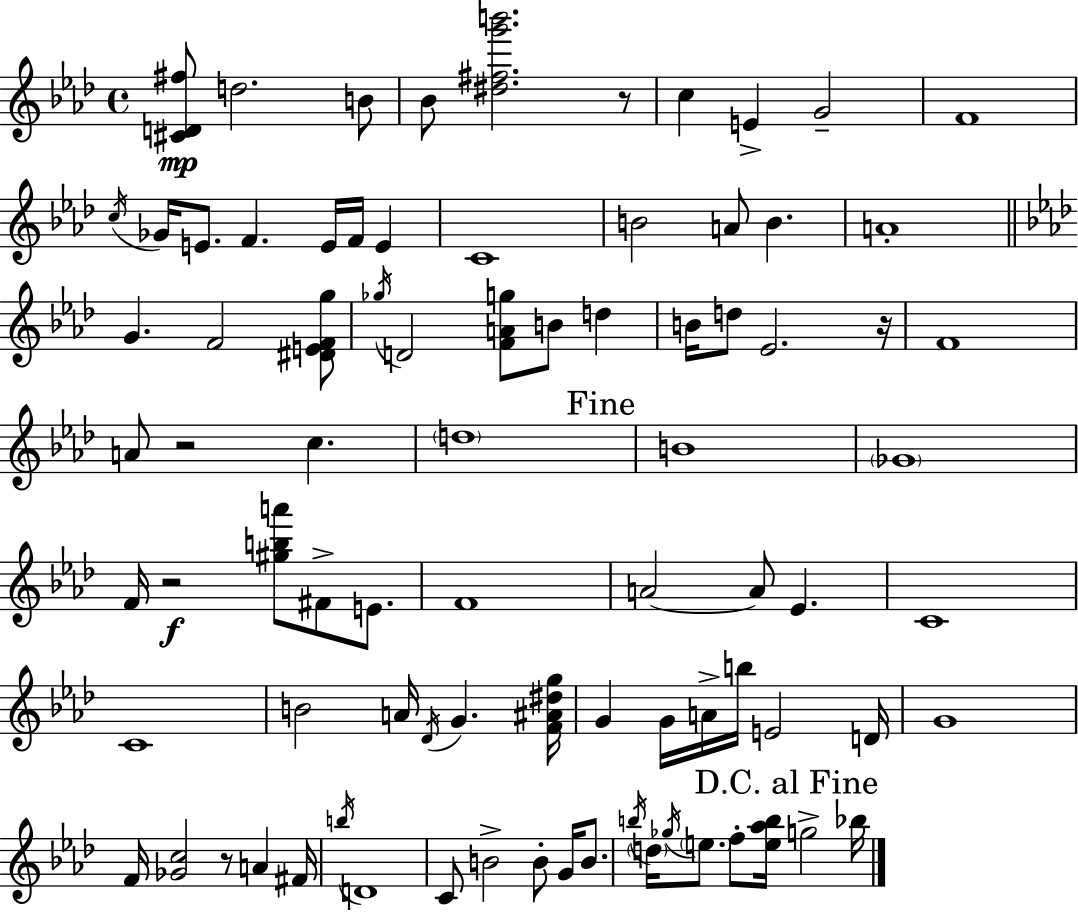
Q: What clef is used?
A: treble